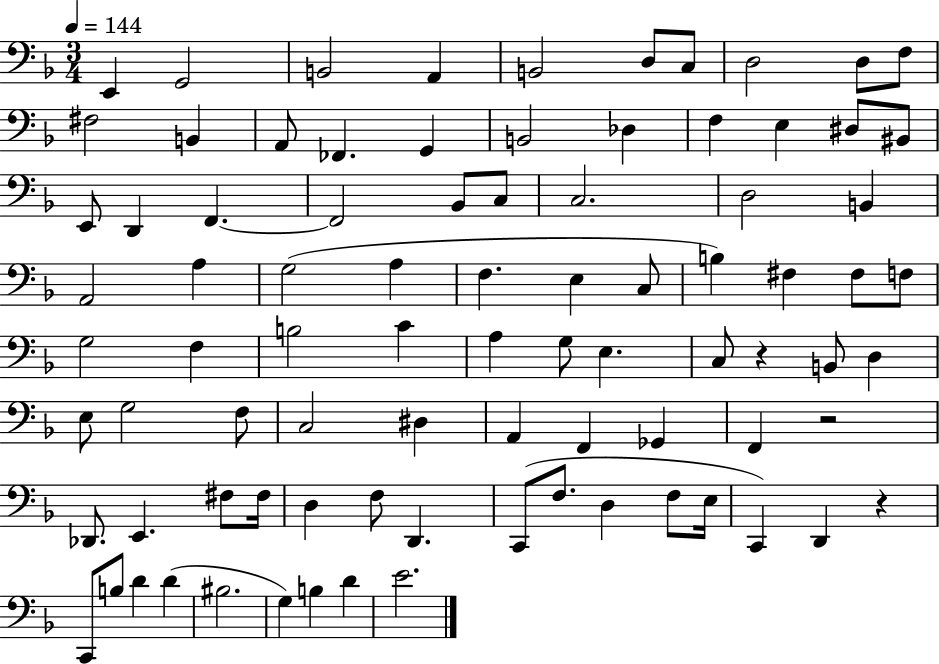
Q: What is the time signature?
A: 3/4